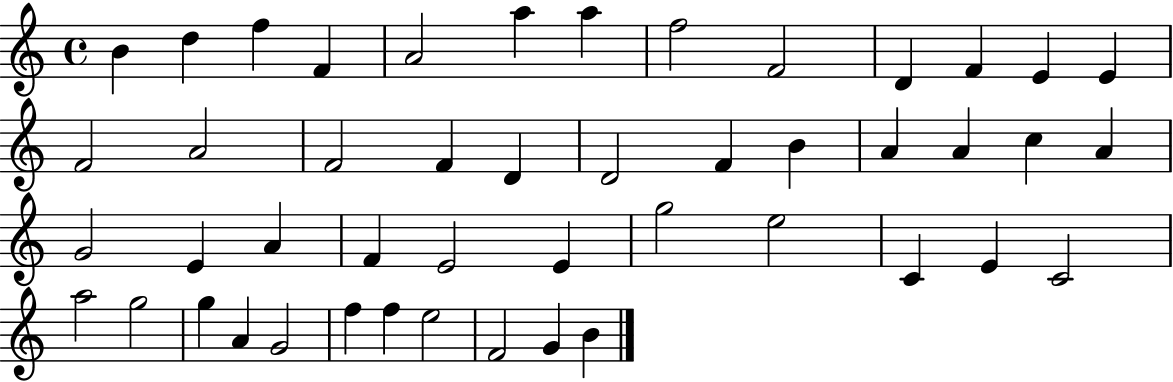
{
  \clef treble
  \time 4/4
  \defaultTimeSignature
  \key c \major
  b'4 d''4 f''4 f'4 | a'2 a''4 a''4 | f''2 f'2 | d'4 f'4 e'4 e'4 | \break f'2 a'2 | f'2 f'4 d'4 | d'2 f'4 b'4 | a'4 a'4 c''4 a'4 | \break g'2 e'4 a'4 | f'4 e'2 e'4 | g''2 e''2 | c'4 e'4 c'2 | \break a''2 g''2 | g''4 a'4 g'2 | f''4 f''4 e''2 | f'2 g'4 b'4 | \break \bar "|."
}